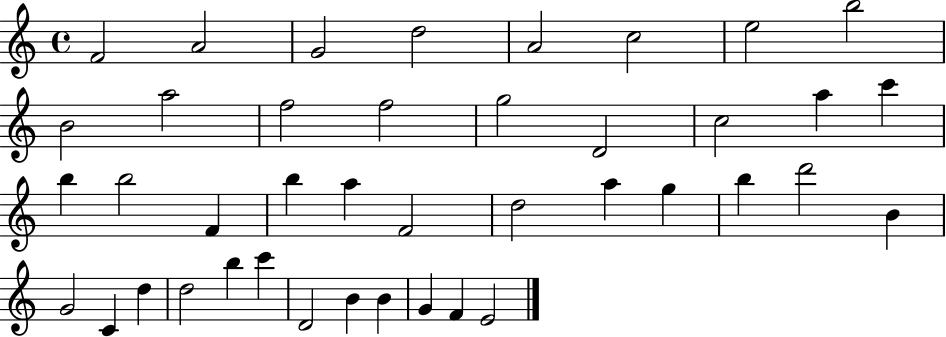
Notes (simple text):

F4/h A4/h G4/h D5/h A4/h C5/h E5/h B5/h B4/h A5/h F5/h F5/h G5/h D4/h C5/h A5/q C6/q B5/q B5/h F4/q B5/q A5/q F4/h D5/h A5/q G5/q B5/q D6/h B4/q G4/h C4/q D5/q D5/h B5/q C6/q D4/h B4/q B4/q G4/q F4/q E4/h